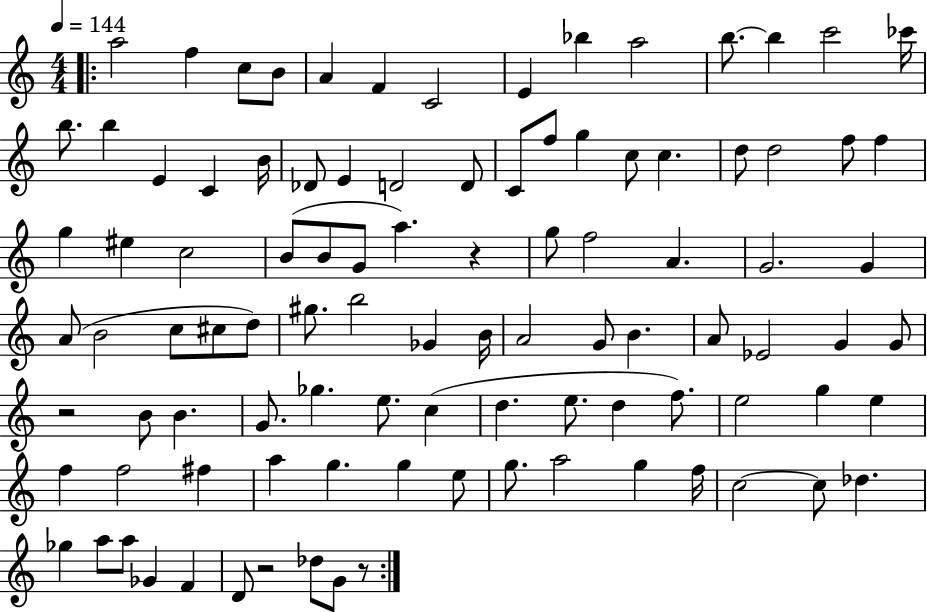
{
  \clef treble
  \numericTimeSignature
  \time 4/4
  \key c \major
  \tempo 4 = 144
  \repeat volta 2 { \bar ".|:" a''2 f''4 c''8 b'8 | a'4 f'4 c'2 | e'4 bes''4 a''2 | b''8.~ b''4 c'''2 ces'''16 | \break b''8. b''4 e'4 c'4 b'16 | des'8 e'4 d'2 d'8 | c'8 f''8 g''4 c''8 c''4. | d''8 d''2 f''8 f''4 | \break g''4 eis''4 c''2 | b'8( b'8 g'8 a''4.) r4 | g''8 f''2 a'4. | g'2. g'4 | \break a'8( b'2 c''8 cis''8 d''8) | gis''8. b''2 ges'4 b'16 | a'2 g'8 b'4. | a'8 ees'2 g'4 g'8 | \break r2 b'8 b'4. | g'8. ges''4. e''8. c''4( | d''4. e''8. d''4 f''8.) | e''2 g''4 e''4 | \break f''4 f''2 fis''4 | a''4 g''4. g''4 e''8 | g''8. a''2 g''4 f''16 | c''2~ c''8 des''4. | \break ges''4 a''8 a''8 ges'4 f'4 | d'8 r2 des''8 g'8 r8 | }
}